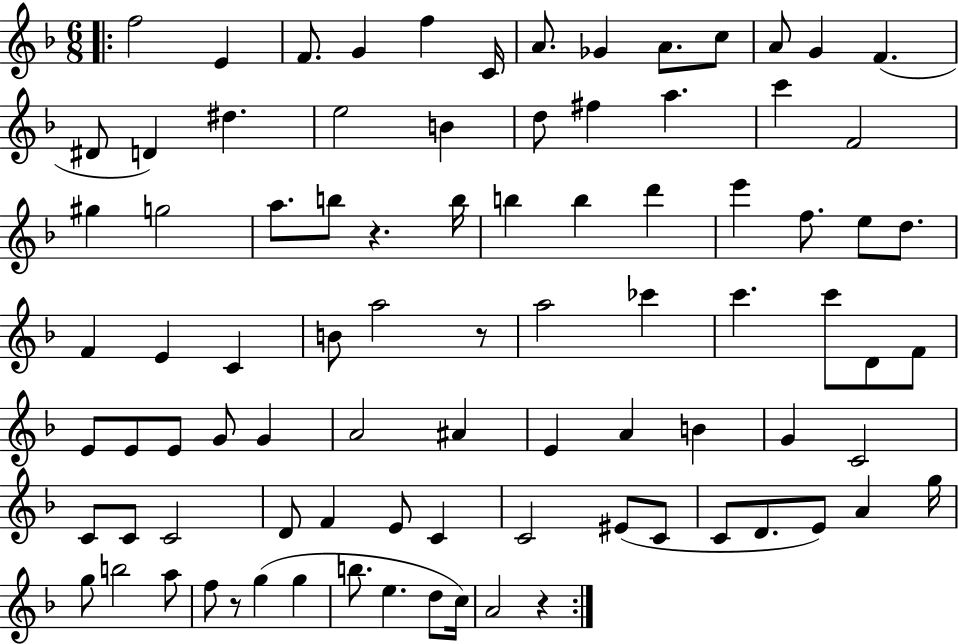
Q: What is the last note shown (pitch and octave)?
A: A4